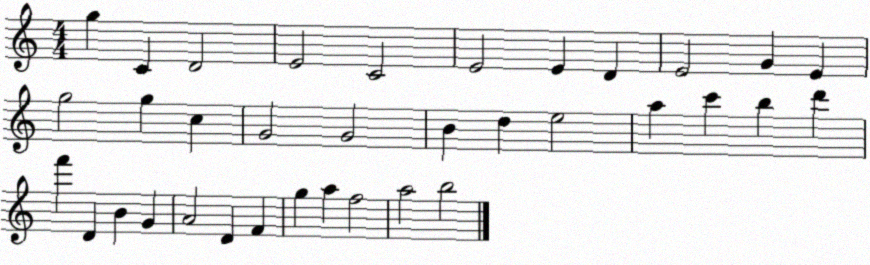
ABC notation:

X:1
T:
M:4/4
L:1/8
K:C
g2 C2 D4 | E4 C4 | E4 E2 D2 | E4 G2 E2 |
g4 g2 c2 | G4 G4 | B2 d2 e4 | a2 c'2 b2 d'2 |
f'2 D2 B2 G2 | A4 D2 F2 | g2 a2 f4 | a4 b4 |]